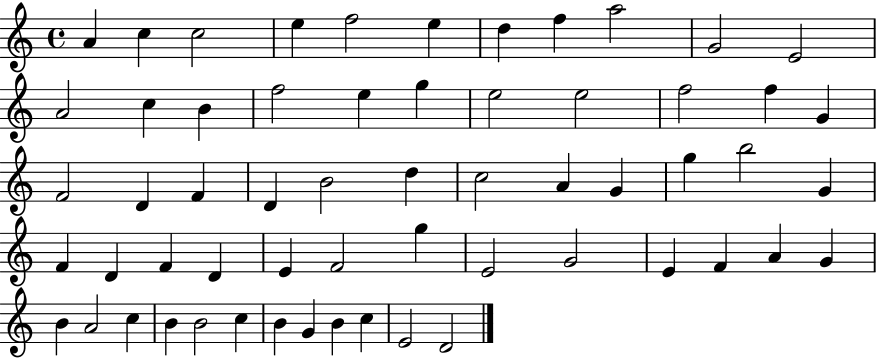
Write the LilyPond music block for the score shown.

{
  \clef treble
  \time 4/4
  \defaultTimeSignature
  \key c \major
  a'4 c''4 c''2 | e''4 f''2 e''4 | d''4 f''4 a''2 | g'2 e'2 | \break a'2 c''4 b'4 | f''2 e''4 g''4 | e''2 e''2 | f''2 f''4 g'4 | \break f'2 d'4 f'4 | d'4 b'2 d''4 | c''2 a'4 g'4 | g''4 b''2 g'4 | \break f'4 d'4 f'4 d'4 | e'4 f'2 g''4 | e'2 g'2 | e'4 f'4 a'4 g'4 | \break b'4 a'2 c''4 | b'4 b'2 c''4 | b'4 g'4 b'4 c''4 | e'2 d'2 | \break \bar "|."
}